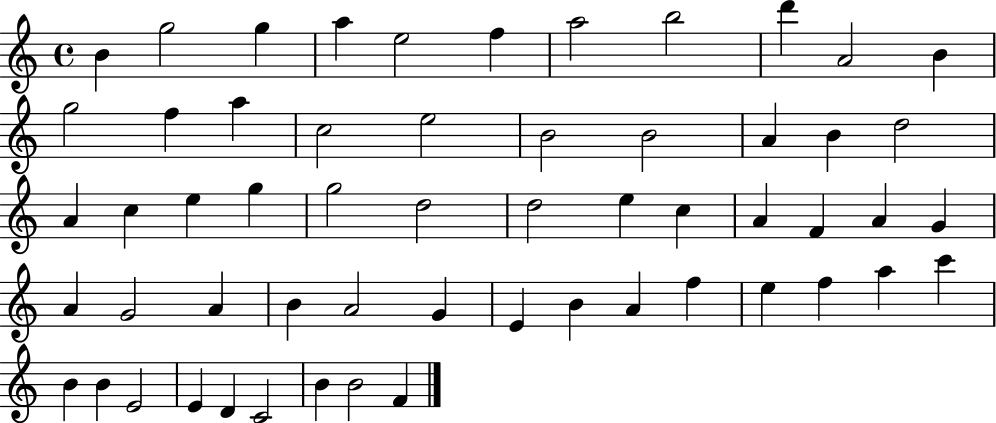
{
  \clef treble
  \time 4/4
  \defaultTimeSignature
  \key c \major
  b'4 g''2 g''4 | a''4 e''2 f''4 | a''2 b''2 | d'''4 a'2 b'4 | \break g''2 f''4 a''4 | c''2 e''2 | b'2 b'2 | a'4 b'4 d''2 | \break a'4 c''4 e''4 g''4 | g''2 d''2 | d''2 e''4 c''4 | a'4 f'4 a'4 g'4 | \break a'4 g'2 a'4 | b'4 a'2 g'4 | e'4 b'4 a'4 f''4 | e''4 f''4 a''4 c'''4 | \break b'4 b'4 e'2 | e'4 d'4 c'2 | b'4 b'2 f'4 | \bar "|."
}